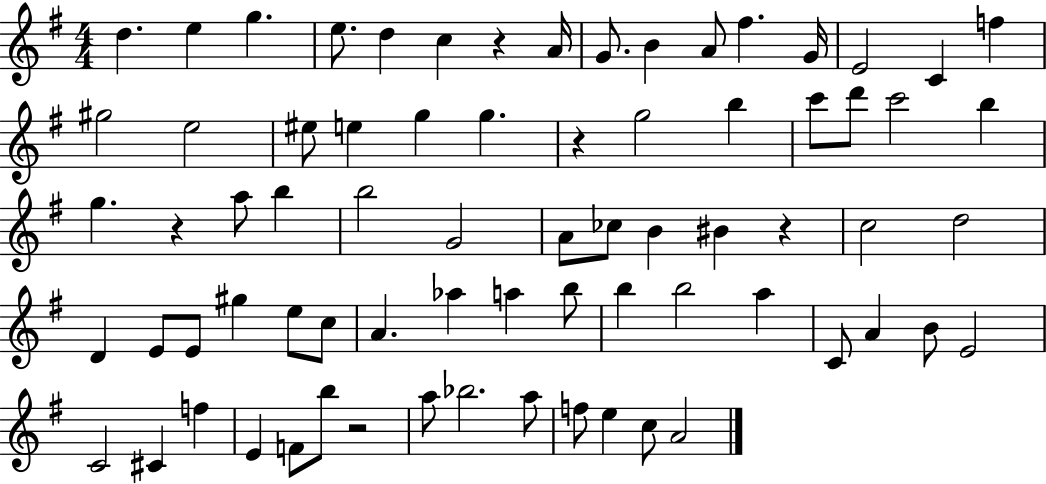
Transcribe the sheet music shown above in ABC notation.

X:1
T:
M:4/4
L:1/8
K:G
d3 e2 g3 | e3/2 d2 c2 z2 A/2 | G3/2 B2 A f3 G/2 | E4 C2 =f2 |
^g4 e4 | ^e =e2 g2 g3 | z2 g4 b2 | c' d' c'4 b2 |
g3 z2 a b2 | b4 G4 | A _c B2 ^B2 z2 | c4 d4 |
D2 E E ^g2 e c | A3 _a2 =a2 b | b2 b4 a2 | C A2 B E4 |
C4 ^C2 =f2 | E2 =F b z4 | a _b6 a | =f e2 c A4 |]